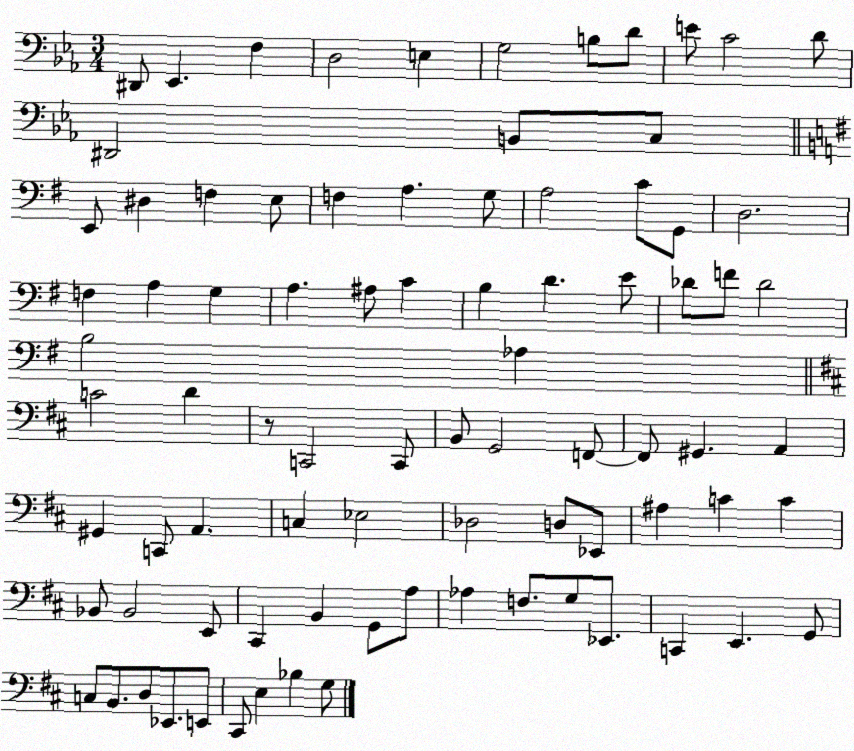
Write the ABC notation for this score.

X:1
T:
M:3/4
L:1/8
K:Eb clef=bass
^D,, E,,3 F,2 | D,4 =E,2 | G,4 =B, D | =E C4 D |
^D,,4 =B,, C, ||
K:G clef=bass
E,, ^D,2 =F,2 E, | =F,2 A,3 G, | A,4 C G,, | D,6 |
=F,2 A,2 G,2 | A,3 ^A, C2 | B,2 D3 E | _D =F _D4 |
B,4 _A,2 ||
K:D clef=bass
=C4 D2 | z =C,,4 =C,, | B,, G,,4 =F,,- | =F,, ^G,,3 A,,2 |
^G,,2 =C,, A,,3 | =C,2 _E,4 | _D,4 =D, _E,, | ^A,2 =C2 =C2 |
_B,, _B,,4 E,, | C,,2 B,,2 G,, A, | _A,2 =F,3/2 G, _E,,3/2 | =C,,2 E,,3 G,, |
=C, B,,3/2 D, _E,,3/2 =E,, | C,, E,2 _B,2 G, |]